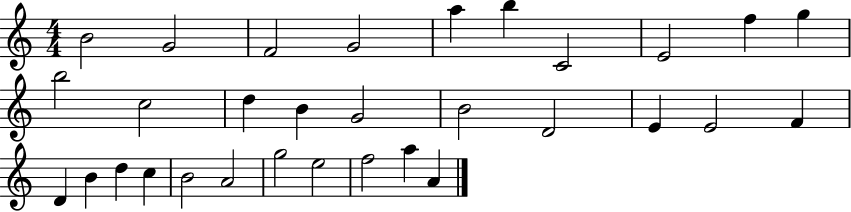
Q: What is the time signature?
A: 4/4